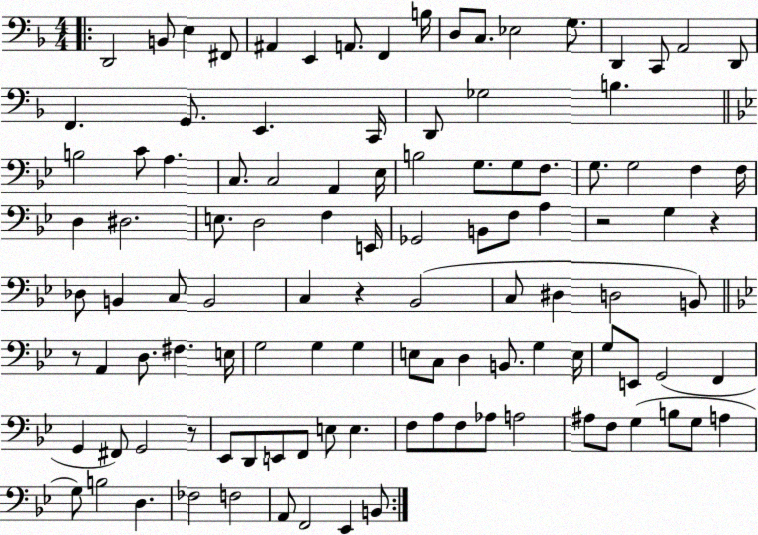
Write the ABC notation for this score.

X:1
T:
M:4/4
L:1/8
K:F clef=bass
|: D,,4 =B,, E,2 ^F,, | ^A,,2 E,,2 =A,,3/2 F,,2 =B,/2 | D, C,3/2 _E,4 G,3/2 | D,,2 C,, A,,4 D,, |
F,,3 G,,3/2 E,,3 C,,/2 | D,, _G,4 =B,3 ||
K:Bb clef=bass
=B,4 C A,3 | C,3/2 C,4 A,,2 E,/2 | =B,4 G,3/2 G, F,3/2 | G,3/2 G,4 F,2 F,/2 |
D,2 ^D,6 | =E,3/2 D,4 F,2 =E,,/2 | _G,,4 =B,, F, A,2 | z4 G,2 z2 |
_D, =B,,2 C, =B,,4 | C,2 z2 (B,,4 | C, ^D,2 =D,4 =B,,) ||
K:Gm clef=bass
z A,,2 D,3/2 ^F,3 =E,/2 | G,4 G,2 G,2 | =E, C, D,2 =B,,3/2 G,2 =E,/2 | G, =E,, (G,,4 F,,2 |
G,,2 ^F,,) G,,4 z | E,, D,, =E,, F,, =E, =E,3 | F, A, F, _A, =A,4 | ^A, F, (G,2 =B, G, =A,2 |
G,) =B,4 D,3 | _F,4 =F,4 | A,, F,,4 E,,2 =B,, :|